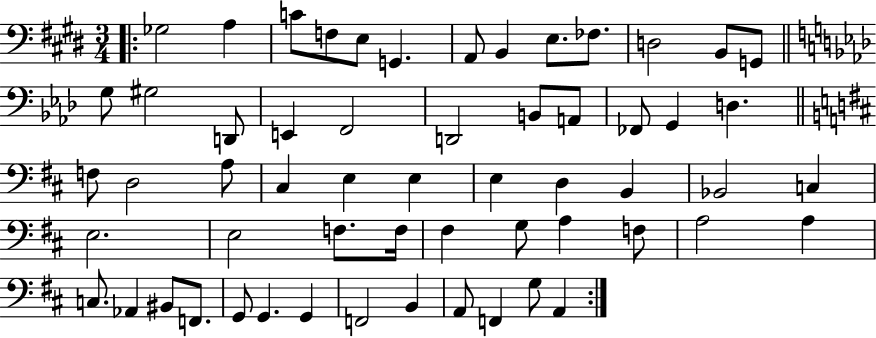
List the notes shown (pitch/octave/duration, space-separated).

Gb3/h A3/q C4/e F3/e E3/e G2/q. A2/e B2/q E3/e. Fb3/e. D3/h B2/e G2/e G3/e G#3/h D2/e E2/q F2/h D2/h B2/e A2/e Fb2/e G2/q D3/q. F3/e D3/h A3/e C#3/q E3/q E3/q E3/q D3/q B2/q Bb2/h C3/q E3/h. E3/h F3/e. F3/s F#3/q G3/e A3/q F3/e A3/h A3/q C3/e. Ab2/q B#2/e F2/e. G2/e G2/q. G2/q F2/h B2/q A2/e F2/q G3/e A2/q